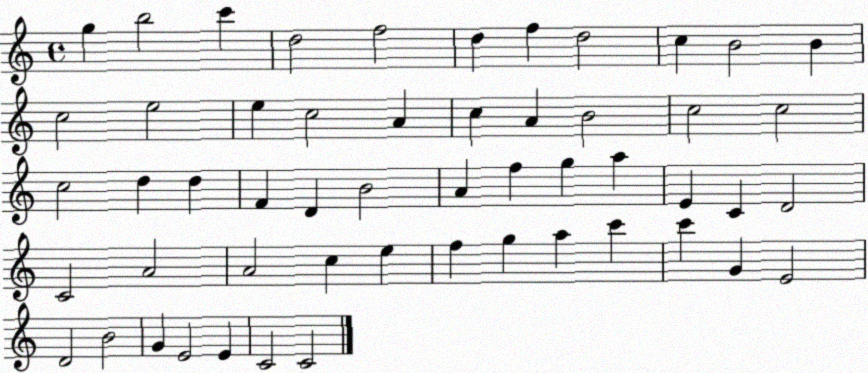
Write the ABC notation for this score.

X:1
T:
M:C
L:1/8
K:C
g2 b4 c'2 | d4 f4 | d2 f2 d4 | c2 B4 B2 |
c4 e4 | e2 c4 A2 | c2 A2 B4 | c4 c4 |
c4 d2 d2 | F2 D2 B4 | A2 f2 g2 a2 | E2 C2 D4 |
C4 A4 | A4 c2 e2 | f2 g2 a2 c'2 | c'2 G2 E4 |
D4 B4 | G2 E4 E2 | C4 C4 |]